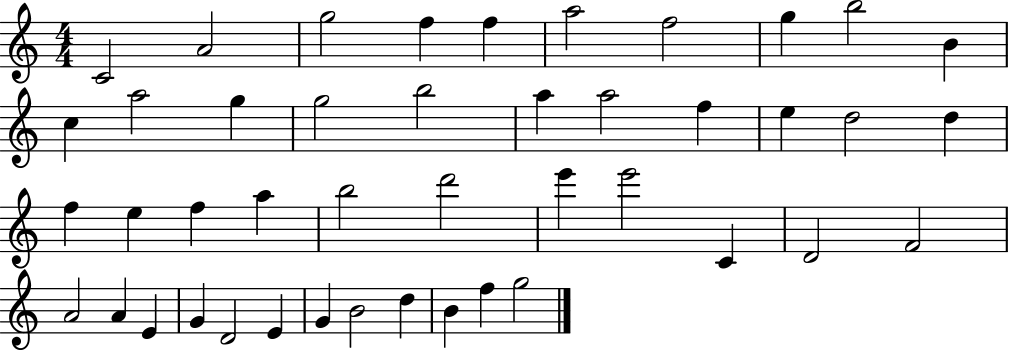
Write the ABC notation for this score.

X:1
T:
M:4/4
L:1/8
K:C
C4 A4 | g4 f2 f2 | a4 f4 | g2 b4 B2 |
c2 a4 g2 | g4 b4 | a2 a4 f2 | e2 d4 d2 |
f2 e2 f2 a2 | b4 d'4 | e'2 e'4 C2 | D4 F4 |
A4 A2 E2 | G2 D4 E2 | G2 B4 d2 | B2 f2 g4 |]